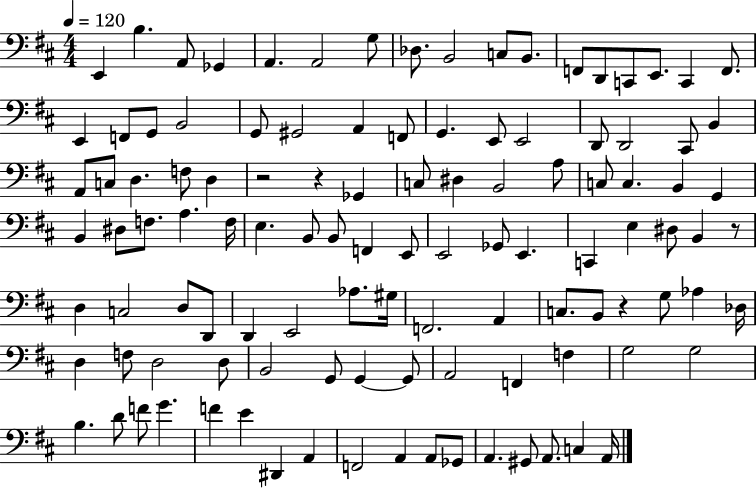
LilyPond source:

{
  \clef bass
  \numericTimeSignature
  \time 4/4
  \key d \major
  \tempo 4 = 120
  e,4 b4. a,8 ges,4 | a,4. a,2 g8 | des8. b,2 c8 b,8. | f,8 d,8 c,8 e,8. c,4 f,8. | \break e,4 f,8 g,8 b,2 | g,8 gis,2 a,4 f,8 | g,4. e,8 e,2 | d,8 d,2 cis,8 b,4 | \break a,8 c8 d4. f8 d4 | r2 r4 ges,4 | c8 dis4 b,2 a8 | c8 c4. b,4 g,4 | \break b,4 dis8 f8. a4. f16 | e4. b,8 b,8 f,4 e,8 | e,2 ges,8 e,4. | c,4 e4 dis8 b,4 r8 | \break d4 c2 d8 d,8 | d,4 e,2 aes8. gis16 | f,2. a,4 | c8. b,8 r4 g8 aes4 des16 | \break d4 f8 d2 d8 | b,2 g,8 g,4~ g,8 | a,2 f,4 f4 | g2 g2 | \break b4. d'8 f'8 g'4. | f'4 e'4 dis,4 a,4 | f,2 a,4 a,8 ges,8 | a,4. gis,8 a,8. c4 a,16 | \break \bar "|."
}